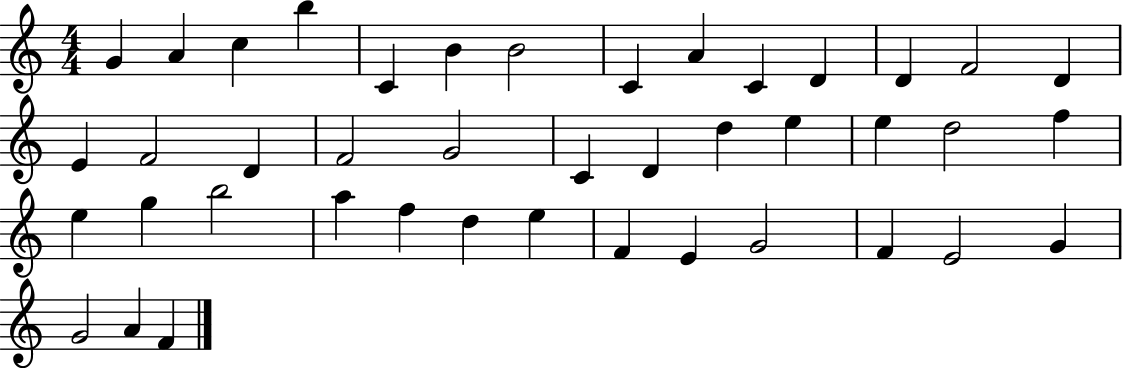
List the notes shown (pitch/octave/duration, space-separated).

G4/q A4/q C5/q B5/q C4/q B4/q B4/h C4/q A4/q C4/q D4/q D4/q F4/h D4/q E4/q F4/h D4/q F4/h G4/h C4/q D4/q D5/q E5/q E5/q D5/h F5/q E5/q G5/q B5/h A5/q F5/q D5/q E5/q F4/q E4/q G4/h F4/q E4/h G4/q G4/h A4/q F4/q